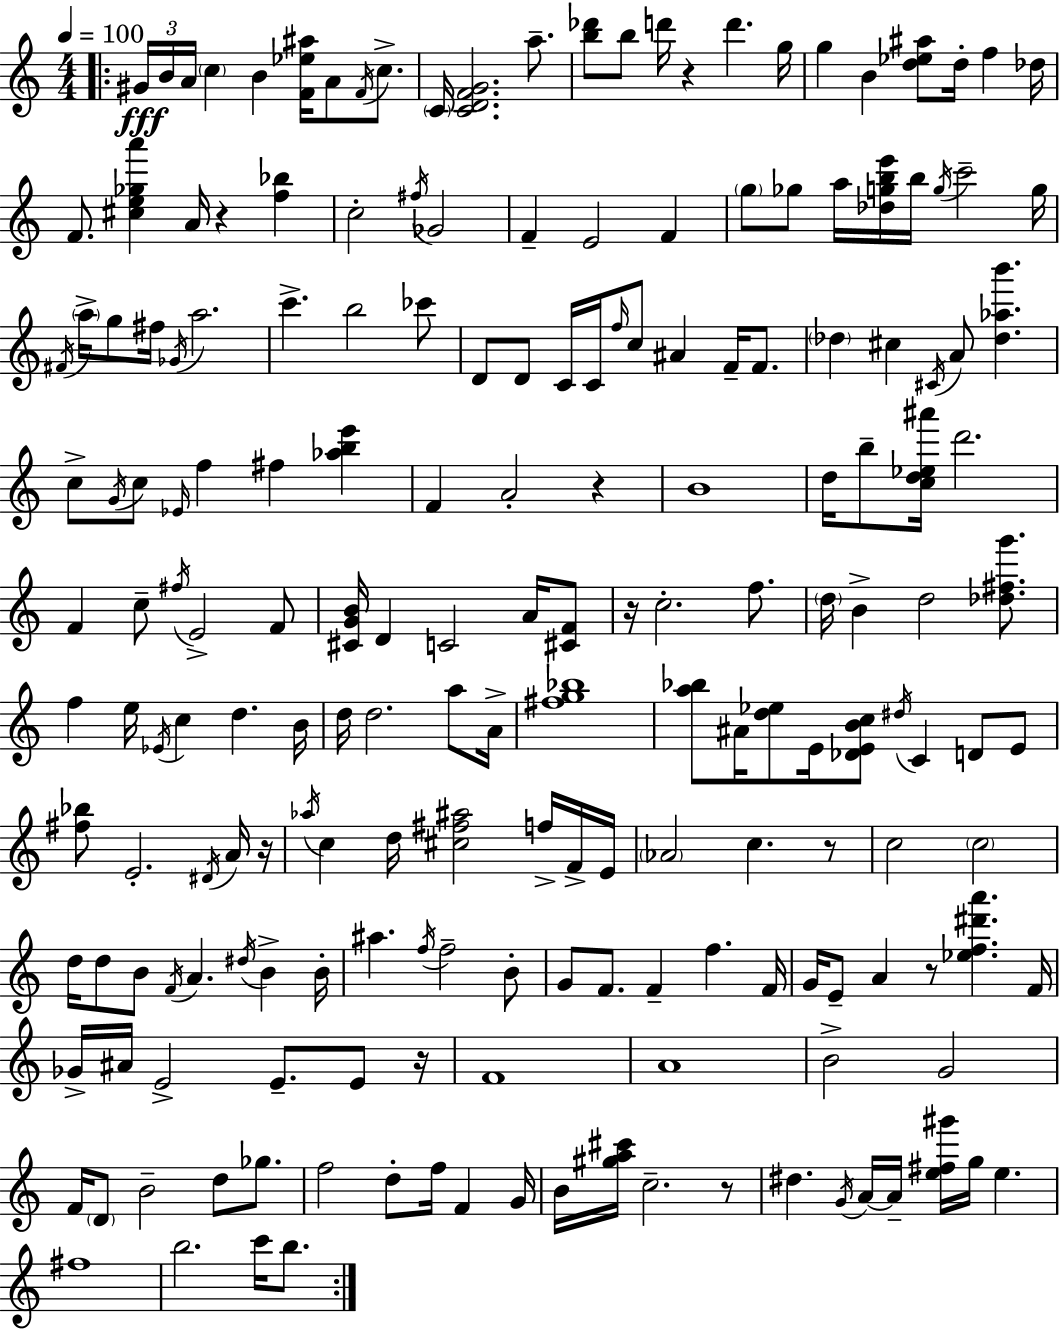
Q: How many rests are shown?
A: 9